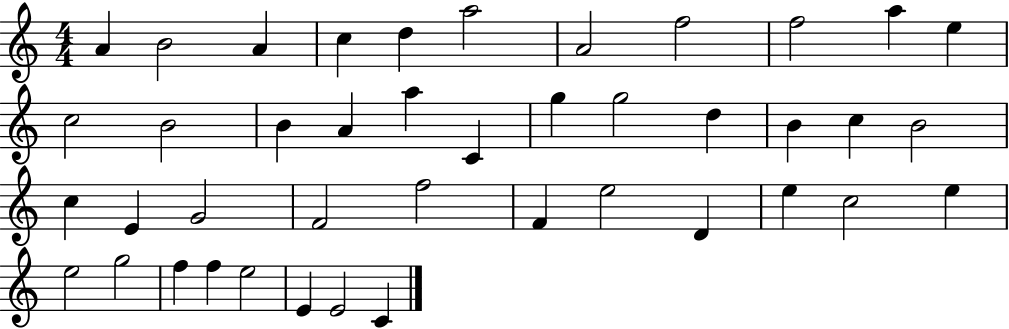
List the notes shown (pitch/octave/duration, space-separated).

A4/q B4/h A4/q C5/q D5/q A5/h A4/h F5/h F5/h A5/q E5/q C5/h B4/h B4/q A4/q A5/q C4/q G5/q G5/h D5/q B4/q C5/q B4/h C5/q E4/q G4/h F4/h F5/h F4/q E5/h D4/q E5/q C5/h E5/q E5/h G5/h F5/q F5/q E5/h E4/q E4/h C4/q